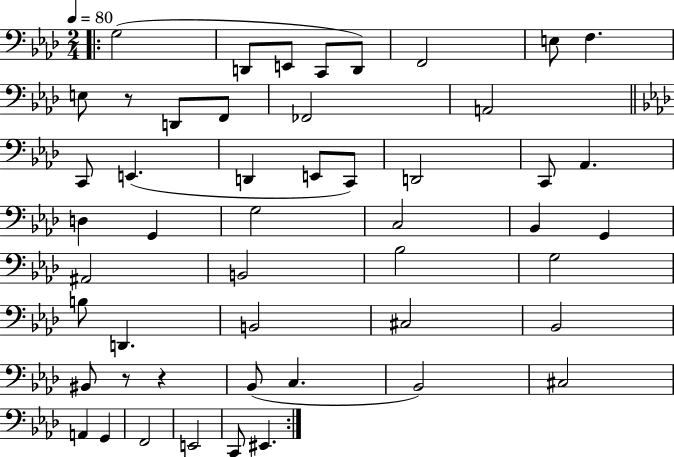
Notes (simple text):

G3/h D2/e E2/e C2/e D2/e F2/h E3/e F3/q. E3/e R/e D2/e F2/e Fb2/h A2/h C2/e E2/q. D2/q E2/e C2/e D2/h C2/e Ab2/q. D3/q G2/q G3/h C3/h Bb2/q G2/q A#2/h B2/h Bb3/h G3/h B3/e D2/q. B2/h C#3/h Bb2/h B#2/e R/e R/q Bb2/e C3/q. Bb2/h C#3/h A2/q G2/q F2/h E2/h C2/e E#2/q.